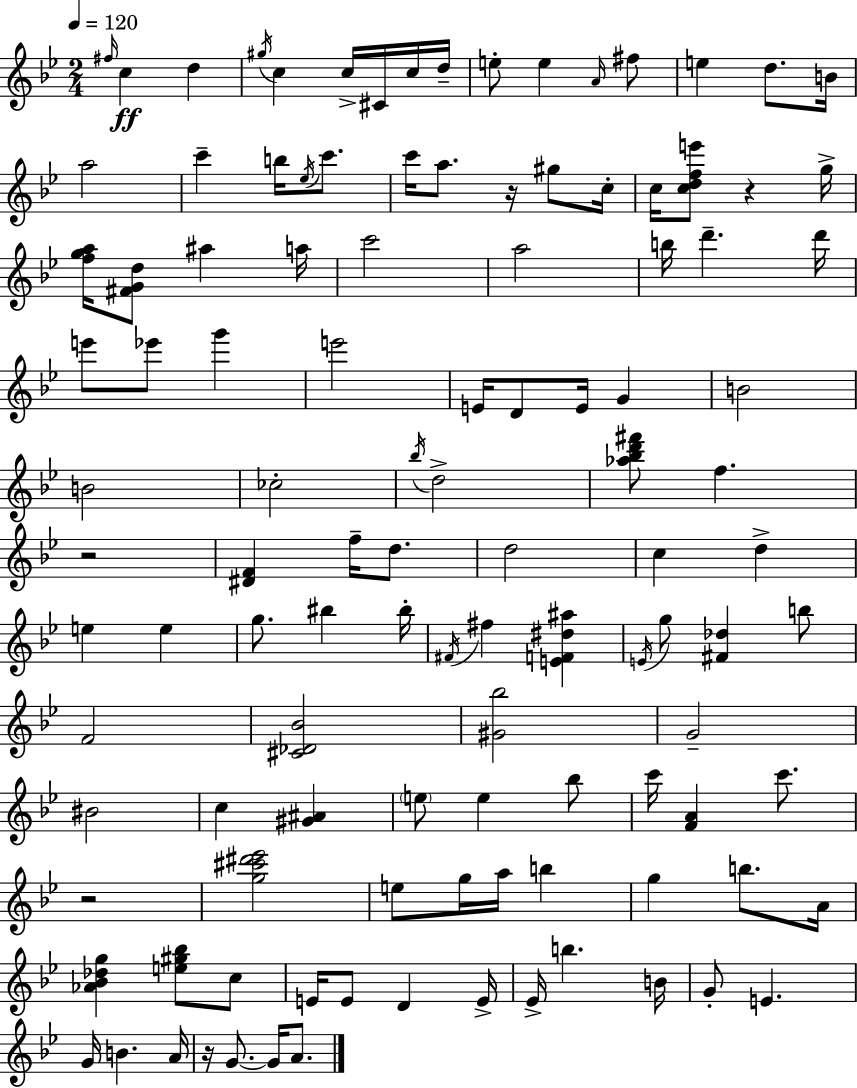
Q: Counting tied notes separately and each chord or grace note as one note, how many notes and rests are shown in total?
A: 114